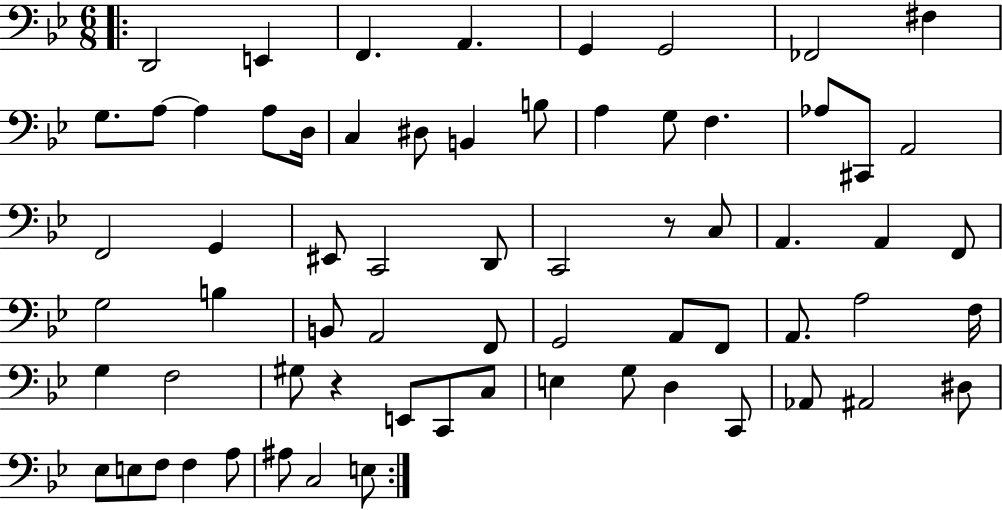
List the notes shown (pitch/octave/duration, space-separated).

D2/h E2/q F2/q. A2/q. G2/q G2/h Fb2/h F#3/q G3/e. A3/e A3/q A3/e D3/s C3/q D#3/e B2/q B3/e A3/q G3/e F3/q. Ab3/e C#2/e A2/h F2/h G2/q E#2/e C2/h D2/e C2/h R/e C3/e A2/q. A2/q F2/e G3/h B3/q B2/e A2/h F2/e G2/h A2/e F2/e A2/e. A3/h F3/s G3/q F3/h G#3/e R/q E2/e C2/e C3/e E3/q G3/e D3/q C2/e Ab2/e A#2/h D#3/e Eb3/e E3/e F3/e F3/q A3/e A#3/e C3/h E3/e